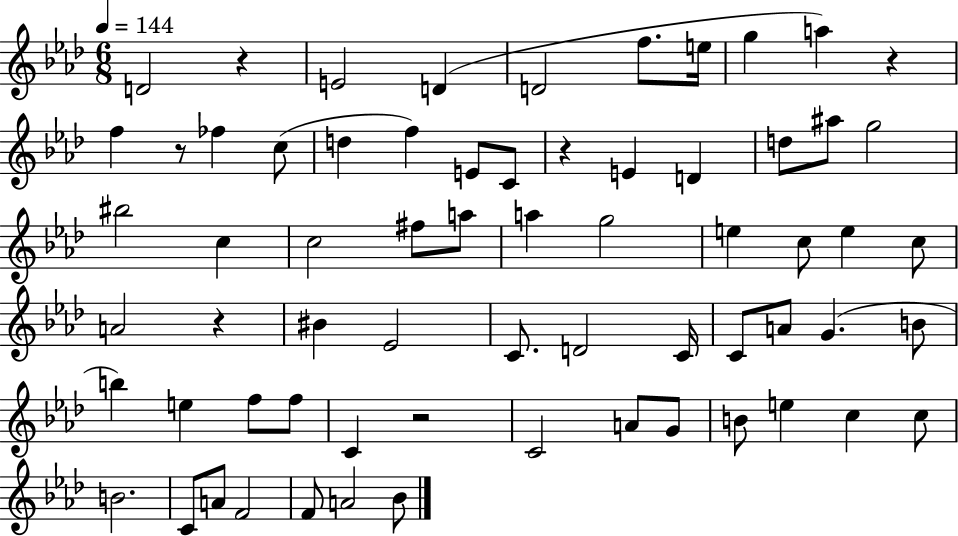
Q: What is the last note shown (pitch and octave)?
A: Bb4